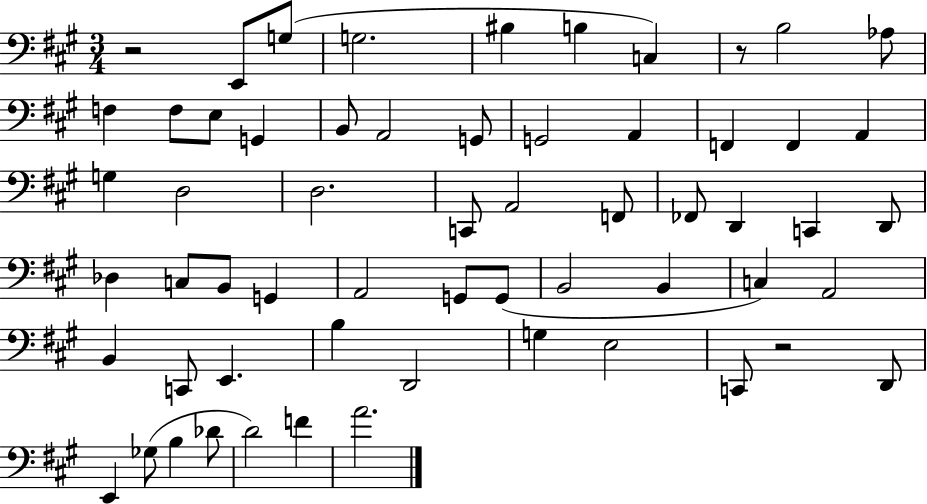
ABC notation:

X:1
T:
M:3/4
L:1/8
K:A clef=bass
z4 E,, (=G, | =G,6 | ^B,2 =B,2 =C,2) | z B,4 _A, |
=F,2 =F, E, =G,,2 | B,, A,,4 =G,, | =G,,4 A,,2 | =F,,2 =F,,2 A,,2 |
=G,2 D,4 | D,6 | =C,, A,,4 =F,, | _F,, D,,2 =C,,2 D,, |
_D,2 =C, B,, =G,,2 | A,,4 =G,, (=G,, | B,,4 B,,2 | =C,2) A,,4 |
B,,2 =C,, E,,3 | B,2 D,,4 | =G,2 E,4 | =C,, z4 D,, |
E,,2 (_G, B,2 _D | D4) =F2 | A6 |]